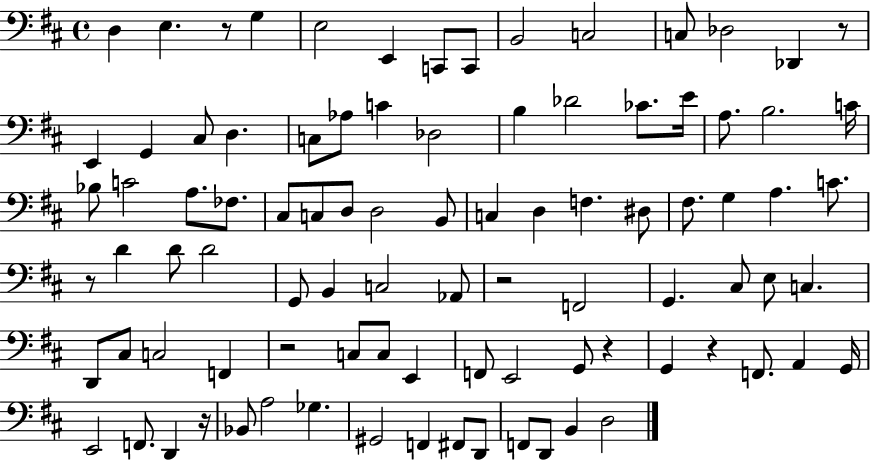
D3/q E3/q. R/e G3/q E3/h E2/q C2/e C2/e B2/h C3/h C3/e Db3/h Db2/q R/e E2/q G2/q C#3/e D3/q. C3/e Ab3/e C4/q Db3/h B3/q Db4/h Cb4/e. E4/s A3/e. B3/h. C4/s Bb3/e C4/h A3/e. Fb3/e. C#3/e C3/e D3/e D3/h B2/e C3/q D3/q F3/q. D#3/e F#3/e. G3/q A3/q. C4/e. R/e D4/q D4/e D4/h G2/e B2/q C3/h Ab2/e R/h F2/h G2/q. C#3/e E3/e C3/q. D2/e C#3/e C3/h F2/q R/h C3/e C3/e E2/q F2/e E2/h G2/e R/q G2/q R/q F2/e. A2/q G2/s E2/h F2/e. D2/q R/s Bb2/e A3/h Gb3/q. G#2/h F2/q F#2/e D2/e F2/e D2/e B2/q D3/h